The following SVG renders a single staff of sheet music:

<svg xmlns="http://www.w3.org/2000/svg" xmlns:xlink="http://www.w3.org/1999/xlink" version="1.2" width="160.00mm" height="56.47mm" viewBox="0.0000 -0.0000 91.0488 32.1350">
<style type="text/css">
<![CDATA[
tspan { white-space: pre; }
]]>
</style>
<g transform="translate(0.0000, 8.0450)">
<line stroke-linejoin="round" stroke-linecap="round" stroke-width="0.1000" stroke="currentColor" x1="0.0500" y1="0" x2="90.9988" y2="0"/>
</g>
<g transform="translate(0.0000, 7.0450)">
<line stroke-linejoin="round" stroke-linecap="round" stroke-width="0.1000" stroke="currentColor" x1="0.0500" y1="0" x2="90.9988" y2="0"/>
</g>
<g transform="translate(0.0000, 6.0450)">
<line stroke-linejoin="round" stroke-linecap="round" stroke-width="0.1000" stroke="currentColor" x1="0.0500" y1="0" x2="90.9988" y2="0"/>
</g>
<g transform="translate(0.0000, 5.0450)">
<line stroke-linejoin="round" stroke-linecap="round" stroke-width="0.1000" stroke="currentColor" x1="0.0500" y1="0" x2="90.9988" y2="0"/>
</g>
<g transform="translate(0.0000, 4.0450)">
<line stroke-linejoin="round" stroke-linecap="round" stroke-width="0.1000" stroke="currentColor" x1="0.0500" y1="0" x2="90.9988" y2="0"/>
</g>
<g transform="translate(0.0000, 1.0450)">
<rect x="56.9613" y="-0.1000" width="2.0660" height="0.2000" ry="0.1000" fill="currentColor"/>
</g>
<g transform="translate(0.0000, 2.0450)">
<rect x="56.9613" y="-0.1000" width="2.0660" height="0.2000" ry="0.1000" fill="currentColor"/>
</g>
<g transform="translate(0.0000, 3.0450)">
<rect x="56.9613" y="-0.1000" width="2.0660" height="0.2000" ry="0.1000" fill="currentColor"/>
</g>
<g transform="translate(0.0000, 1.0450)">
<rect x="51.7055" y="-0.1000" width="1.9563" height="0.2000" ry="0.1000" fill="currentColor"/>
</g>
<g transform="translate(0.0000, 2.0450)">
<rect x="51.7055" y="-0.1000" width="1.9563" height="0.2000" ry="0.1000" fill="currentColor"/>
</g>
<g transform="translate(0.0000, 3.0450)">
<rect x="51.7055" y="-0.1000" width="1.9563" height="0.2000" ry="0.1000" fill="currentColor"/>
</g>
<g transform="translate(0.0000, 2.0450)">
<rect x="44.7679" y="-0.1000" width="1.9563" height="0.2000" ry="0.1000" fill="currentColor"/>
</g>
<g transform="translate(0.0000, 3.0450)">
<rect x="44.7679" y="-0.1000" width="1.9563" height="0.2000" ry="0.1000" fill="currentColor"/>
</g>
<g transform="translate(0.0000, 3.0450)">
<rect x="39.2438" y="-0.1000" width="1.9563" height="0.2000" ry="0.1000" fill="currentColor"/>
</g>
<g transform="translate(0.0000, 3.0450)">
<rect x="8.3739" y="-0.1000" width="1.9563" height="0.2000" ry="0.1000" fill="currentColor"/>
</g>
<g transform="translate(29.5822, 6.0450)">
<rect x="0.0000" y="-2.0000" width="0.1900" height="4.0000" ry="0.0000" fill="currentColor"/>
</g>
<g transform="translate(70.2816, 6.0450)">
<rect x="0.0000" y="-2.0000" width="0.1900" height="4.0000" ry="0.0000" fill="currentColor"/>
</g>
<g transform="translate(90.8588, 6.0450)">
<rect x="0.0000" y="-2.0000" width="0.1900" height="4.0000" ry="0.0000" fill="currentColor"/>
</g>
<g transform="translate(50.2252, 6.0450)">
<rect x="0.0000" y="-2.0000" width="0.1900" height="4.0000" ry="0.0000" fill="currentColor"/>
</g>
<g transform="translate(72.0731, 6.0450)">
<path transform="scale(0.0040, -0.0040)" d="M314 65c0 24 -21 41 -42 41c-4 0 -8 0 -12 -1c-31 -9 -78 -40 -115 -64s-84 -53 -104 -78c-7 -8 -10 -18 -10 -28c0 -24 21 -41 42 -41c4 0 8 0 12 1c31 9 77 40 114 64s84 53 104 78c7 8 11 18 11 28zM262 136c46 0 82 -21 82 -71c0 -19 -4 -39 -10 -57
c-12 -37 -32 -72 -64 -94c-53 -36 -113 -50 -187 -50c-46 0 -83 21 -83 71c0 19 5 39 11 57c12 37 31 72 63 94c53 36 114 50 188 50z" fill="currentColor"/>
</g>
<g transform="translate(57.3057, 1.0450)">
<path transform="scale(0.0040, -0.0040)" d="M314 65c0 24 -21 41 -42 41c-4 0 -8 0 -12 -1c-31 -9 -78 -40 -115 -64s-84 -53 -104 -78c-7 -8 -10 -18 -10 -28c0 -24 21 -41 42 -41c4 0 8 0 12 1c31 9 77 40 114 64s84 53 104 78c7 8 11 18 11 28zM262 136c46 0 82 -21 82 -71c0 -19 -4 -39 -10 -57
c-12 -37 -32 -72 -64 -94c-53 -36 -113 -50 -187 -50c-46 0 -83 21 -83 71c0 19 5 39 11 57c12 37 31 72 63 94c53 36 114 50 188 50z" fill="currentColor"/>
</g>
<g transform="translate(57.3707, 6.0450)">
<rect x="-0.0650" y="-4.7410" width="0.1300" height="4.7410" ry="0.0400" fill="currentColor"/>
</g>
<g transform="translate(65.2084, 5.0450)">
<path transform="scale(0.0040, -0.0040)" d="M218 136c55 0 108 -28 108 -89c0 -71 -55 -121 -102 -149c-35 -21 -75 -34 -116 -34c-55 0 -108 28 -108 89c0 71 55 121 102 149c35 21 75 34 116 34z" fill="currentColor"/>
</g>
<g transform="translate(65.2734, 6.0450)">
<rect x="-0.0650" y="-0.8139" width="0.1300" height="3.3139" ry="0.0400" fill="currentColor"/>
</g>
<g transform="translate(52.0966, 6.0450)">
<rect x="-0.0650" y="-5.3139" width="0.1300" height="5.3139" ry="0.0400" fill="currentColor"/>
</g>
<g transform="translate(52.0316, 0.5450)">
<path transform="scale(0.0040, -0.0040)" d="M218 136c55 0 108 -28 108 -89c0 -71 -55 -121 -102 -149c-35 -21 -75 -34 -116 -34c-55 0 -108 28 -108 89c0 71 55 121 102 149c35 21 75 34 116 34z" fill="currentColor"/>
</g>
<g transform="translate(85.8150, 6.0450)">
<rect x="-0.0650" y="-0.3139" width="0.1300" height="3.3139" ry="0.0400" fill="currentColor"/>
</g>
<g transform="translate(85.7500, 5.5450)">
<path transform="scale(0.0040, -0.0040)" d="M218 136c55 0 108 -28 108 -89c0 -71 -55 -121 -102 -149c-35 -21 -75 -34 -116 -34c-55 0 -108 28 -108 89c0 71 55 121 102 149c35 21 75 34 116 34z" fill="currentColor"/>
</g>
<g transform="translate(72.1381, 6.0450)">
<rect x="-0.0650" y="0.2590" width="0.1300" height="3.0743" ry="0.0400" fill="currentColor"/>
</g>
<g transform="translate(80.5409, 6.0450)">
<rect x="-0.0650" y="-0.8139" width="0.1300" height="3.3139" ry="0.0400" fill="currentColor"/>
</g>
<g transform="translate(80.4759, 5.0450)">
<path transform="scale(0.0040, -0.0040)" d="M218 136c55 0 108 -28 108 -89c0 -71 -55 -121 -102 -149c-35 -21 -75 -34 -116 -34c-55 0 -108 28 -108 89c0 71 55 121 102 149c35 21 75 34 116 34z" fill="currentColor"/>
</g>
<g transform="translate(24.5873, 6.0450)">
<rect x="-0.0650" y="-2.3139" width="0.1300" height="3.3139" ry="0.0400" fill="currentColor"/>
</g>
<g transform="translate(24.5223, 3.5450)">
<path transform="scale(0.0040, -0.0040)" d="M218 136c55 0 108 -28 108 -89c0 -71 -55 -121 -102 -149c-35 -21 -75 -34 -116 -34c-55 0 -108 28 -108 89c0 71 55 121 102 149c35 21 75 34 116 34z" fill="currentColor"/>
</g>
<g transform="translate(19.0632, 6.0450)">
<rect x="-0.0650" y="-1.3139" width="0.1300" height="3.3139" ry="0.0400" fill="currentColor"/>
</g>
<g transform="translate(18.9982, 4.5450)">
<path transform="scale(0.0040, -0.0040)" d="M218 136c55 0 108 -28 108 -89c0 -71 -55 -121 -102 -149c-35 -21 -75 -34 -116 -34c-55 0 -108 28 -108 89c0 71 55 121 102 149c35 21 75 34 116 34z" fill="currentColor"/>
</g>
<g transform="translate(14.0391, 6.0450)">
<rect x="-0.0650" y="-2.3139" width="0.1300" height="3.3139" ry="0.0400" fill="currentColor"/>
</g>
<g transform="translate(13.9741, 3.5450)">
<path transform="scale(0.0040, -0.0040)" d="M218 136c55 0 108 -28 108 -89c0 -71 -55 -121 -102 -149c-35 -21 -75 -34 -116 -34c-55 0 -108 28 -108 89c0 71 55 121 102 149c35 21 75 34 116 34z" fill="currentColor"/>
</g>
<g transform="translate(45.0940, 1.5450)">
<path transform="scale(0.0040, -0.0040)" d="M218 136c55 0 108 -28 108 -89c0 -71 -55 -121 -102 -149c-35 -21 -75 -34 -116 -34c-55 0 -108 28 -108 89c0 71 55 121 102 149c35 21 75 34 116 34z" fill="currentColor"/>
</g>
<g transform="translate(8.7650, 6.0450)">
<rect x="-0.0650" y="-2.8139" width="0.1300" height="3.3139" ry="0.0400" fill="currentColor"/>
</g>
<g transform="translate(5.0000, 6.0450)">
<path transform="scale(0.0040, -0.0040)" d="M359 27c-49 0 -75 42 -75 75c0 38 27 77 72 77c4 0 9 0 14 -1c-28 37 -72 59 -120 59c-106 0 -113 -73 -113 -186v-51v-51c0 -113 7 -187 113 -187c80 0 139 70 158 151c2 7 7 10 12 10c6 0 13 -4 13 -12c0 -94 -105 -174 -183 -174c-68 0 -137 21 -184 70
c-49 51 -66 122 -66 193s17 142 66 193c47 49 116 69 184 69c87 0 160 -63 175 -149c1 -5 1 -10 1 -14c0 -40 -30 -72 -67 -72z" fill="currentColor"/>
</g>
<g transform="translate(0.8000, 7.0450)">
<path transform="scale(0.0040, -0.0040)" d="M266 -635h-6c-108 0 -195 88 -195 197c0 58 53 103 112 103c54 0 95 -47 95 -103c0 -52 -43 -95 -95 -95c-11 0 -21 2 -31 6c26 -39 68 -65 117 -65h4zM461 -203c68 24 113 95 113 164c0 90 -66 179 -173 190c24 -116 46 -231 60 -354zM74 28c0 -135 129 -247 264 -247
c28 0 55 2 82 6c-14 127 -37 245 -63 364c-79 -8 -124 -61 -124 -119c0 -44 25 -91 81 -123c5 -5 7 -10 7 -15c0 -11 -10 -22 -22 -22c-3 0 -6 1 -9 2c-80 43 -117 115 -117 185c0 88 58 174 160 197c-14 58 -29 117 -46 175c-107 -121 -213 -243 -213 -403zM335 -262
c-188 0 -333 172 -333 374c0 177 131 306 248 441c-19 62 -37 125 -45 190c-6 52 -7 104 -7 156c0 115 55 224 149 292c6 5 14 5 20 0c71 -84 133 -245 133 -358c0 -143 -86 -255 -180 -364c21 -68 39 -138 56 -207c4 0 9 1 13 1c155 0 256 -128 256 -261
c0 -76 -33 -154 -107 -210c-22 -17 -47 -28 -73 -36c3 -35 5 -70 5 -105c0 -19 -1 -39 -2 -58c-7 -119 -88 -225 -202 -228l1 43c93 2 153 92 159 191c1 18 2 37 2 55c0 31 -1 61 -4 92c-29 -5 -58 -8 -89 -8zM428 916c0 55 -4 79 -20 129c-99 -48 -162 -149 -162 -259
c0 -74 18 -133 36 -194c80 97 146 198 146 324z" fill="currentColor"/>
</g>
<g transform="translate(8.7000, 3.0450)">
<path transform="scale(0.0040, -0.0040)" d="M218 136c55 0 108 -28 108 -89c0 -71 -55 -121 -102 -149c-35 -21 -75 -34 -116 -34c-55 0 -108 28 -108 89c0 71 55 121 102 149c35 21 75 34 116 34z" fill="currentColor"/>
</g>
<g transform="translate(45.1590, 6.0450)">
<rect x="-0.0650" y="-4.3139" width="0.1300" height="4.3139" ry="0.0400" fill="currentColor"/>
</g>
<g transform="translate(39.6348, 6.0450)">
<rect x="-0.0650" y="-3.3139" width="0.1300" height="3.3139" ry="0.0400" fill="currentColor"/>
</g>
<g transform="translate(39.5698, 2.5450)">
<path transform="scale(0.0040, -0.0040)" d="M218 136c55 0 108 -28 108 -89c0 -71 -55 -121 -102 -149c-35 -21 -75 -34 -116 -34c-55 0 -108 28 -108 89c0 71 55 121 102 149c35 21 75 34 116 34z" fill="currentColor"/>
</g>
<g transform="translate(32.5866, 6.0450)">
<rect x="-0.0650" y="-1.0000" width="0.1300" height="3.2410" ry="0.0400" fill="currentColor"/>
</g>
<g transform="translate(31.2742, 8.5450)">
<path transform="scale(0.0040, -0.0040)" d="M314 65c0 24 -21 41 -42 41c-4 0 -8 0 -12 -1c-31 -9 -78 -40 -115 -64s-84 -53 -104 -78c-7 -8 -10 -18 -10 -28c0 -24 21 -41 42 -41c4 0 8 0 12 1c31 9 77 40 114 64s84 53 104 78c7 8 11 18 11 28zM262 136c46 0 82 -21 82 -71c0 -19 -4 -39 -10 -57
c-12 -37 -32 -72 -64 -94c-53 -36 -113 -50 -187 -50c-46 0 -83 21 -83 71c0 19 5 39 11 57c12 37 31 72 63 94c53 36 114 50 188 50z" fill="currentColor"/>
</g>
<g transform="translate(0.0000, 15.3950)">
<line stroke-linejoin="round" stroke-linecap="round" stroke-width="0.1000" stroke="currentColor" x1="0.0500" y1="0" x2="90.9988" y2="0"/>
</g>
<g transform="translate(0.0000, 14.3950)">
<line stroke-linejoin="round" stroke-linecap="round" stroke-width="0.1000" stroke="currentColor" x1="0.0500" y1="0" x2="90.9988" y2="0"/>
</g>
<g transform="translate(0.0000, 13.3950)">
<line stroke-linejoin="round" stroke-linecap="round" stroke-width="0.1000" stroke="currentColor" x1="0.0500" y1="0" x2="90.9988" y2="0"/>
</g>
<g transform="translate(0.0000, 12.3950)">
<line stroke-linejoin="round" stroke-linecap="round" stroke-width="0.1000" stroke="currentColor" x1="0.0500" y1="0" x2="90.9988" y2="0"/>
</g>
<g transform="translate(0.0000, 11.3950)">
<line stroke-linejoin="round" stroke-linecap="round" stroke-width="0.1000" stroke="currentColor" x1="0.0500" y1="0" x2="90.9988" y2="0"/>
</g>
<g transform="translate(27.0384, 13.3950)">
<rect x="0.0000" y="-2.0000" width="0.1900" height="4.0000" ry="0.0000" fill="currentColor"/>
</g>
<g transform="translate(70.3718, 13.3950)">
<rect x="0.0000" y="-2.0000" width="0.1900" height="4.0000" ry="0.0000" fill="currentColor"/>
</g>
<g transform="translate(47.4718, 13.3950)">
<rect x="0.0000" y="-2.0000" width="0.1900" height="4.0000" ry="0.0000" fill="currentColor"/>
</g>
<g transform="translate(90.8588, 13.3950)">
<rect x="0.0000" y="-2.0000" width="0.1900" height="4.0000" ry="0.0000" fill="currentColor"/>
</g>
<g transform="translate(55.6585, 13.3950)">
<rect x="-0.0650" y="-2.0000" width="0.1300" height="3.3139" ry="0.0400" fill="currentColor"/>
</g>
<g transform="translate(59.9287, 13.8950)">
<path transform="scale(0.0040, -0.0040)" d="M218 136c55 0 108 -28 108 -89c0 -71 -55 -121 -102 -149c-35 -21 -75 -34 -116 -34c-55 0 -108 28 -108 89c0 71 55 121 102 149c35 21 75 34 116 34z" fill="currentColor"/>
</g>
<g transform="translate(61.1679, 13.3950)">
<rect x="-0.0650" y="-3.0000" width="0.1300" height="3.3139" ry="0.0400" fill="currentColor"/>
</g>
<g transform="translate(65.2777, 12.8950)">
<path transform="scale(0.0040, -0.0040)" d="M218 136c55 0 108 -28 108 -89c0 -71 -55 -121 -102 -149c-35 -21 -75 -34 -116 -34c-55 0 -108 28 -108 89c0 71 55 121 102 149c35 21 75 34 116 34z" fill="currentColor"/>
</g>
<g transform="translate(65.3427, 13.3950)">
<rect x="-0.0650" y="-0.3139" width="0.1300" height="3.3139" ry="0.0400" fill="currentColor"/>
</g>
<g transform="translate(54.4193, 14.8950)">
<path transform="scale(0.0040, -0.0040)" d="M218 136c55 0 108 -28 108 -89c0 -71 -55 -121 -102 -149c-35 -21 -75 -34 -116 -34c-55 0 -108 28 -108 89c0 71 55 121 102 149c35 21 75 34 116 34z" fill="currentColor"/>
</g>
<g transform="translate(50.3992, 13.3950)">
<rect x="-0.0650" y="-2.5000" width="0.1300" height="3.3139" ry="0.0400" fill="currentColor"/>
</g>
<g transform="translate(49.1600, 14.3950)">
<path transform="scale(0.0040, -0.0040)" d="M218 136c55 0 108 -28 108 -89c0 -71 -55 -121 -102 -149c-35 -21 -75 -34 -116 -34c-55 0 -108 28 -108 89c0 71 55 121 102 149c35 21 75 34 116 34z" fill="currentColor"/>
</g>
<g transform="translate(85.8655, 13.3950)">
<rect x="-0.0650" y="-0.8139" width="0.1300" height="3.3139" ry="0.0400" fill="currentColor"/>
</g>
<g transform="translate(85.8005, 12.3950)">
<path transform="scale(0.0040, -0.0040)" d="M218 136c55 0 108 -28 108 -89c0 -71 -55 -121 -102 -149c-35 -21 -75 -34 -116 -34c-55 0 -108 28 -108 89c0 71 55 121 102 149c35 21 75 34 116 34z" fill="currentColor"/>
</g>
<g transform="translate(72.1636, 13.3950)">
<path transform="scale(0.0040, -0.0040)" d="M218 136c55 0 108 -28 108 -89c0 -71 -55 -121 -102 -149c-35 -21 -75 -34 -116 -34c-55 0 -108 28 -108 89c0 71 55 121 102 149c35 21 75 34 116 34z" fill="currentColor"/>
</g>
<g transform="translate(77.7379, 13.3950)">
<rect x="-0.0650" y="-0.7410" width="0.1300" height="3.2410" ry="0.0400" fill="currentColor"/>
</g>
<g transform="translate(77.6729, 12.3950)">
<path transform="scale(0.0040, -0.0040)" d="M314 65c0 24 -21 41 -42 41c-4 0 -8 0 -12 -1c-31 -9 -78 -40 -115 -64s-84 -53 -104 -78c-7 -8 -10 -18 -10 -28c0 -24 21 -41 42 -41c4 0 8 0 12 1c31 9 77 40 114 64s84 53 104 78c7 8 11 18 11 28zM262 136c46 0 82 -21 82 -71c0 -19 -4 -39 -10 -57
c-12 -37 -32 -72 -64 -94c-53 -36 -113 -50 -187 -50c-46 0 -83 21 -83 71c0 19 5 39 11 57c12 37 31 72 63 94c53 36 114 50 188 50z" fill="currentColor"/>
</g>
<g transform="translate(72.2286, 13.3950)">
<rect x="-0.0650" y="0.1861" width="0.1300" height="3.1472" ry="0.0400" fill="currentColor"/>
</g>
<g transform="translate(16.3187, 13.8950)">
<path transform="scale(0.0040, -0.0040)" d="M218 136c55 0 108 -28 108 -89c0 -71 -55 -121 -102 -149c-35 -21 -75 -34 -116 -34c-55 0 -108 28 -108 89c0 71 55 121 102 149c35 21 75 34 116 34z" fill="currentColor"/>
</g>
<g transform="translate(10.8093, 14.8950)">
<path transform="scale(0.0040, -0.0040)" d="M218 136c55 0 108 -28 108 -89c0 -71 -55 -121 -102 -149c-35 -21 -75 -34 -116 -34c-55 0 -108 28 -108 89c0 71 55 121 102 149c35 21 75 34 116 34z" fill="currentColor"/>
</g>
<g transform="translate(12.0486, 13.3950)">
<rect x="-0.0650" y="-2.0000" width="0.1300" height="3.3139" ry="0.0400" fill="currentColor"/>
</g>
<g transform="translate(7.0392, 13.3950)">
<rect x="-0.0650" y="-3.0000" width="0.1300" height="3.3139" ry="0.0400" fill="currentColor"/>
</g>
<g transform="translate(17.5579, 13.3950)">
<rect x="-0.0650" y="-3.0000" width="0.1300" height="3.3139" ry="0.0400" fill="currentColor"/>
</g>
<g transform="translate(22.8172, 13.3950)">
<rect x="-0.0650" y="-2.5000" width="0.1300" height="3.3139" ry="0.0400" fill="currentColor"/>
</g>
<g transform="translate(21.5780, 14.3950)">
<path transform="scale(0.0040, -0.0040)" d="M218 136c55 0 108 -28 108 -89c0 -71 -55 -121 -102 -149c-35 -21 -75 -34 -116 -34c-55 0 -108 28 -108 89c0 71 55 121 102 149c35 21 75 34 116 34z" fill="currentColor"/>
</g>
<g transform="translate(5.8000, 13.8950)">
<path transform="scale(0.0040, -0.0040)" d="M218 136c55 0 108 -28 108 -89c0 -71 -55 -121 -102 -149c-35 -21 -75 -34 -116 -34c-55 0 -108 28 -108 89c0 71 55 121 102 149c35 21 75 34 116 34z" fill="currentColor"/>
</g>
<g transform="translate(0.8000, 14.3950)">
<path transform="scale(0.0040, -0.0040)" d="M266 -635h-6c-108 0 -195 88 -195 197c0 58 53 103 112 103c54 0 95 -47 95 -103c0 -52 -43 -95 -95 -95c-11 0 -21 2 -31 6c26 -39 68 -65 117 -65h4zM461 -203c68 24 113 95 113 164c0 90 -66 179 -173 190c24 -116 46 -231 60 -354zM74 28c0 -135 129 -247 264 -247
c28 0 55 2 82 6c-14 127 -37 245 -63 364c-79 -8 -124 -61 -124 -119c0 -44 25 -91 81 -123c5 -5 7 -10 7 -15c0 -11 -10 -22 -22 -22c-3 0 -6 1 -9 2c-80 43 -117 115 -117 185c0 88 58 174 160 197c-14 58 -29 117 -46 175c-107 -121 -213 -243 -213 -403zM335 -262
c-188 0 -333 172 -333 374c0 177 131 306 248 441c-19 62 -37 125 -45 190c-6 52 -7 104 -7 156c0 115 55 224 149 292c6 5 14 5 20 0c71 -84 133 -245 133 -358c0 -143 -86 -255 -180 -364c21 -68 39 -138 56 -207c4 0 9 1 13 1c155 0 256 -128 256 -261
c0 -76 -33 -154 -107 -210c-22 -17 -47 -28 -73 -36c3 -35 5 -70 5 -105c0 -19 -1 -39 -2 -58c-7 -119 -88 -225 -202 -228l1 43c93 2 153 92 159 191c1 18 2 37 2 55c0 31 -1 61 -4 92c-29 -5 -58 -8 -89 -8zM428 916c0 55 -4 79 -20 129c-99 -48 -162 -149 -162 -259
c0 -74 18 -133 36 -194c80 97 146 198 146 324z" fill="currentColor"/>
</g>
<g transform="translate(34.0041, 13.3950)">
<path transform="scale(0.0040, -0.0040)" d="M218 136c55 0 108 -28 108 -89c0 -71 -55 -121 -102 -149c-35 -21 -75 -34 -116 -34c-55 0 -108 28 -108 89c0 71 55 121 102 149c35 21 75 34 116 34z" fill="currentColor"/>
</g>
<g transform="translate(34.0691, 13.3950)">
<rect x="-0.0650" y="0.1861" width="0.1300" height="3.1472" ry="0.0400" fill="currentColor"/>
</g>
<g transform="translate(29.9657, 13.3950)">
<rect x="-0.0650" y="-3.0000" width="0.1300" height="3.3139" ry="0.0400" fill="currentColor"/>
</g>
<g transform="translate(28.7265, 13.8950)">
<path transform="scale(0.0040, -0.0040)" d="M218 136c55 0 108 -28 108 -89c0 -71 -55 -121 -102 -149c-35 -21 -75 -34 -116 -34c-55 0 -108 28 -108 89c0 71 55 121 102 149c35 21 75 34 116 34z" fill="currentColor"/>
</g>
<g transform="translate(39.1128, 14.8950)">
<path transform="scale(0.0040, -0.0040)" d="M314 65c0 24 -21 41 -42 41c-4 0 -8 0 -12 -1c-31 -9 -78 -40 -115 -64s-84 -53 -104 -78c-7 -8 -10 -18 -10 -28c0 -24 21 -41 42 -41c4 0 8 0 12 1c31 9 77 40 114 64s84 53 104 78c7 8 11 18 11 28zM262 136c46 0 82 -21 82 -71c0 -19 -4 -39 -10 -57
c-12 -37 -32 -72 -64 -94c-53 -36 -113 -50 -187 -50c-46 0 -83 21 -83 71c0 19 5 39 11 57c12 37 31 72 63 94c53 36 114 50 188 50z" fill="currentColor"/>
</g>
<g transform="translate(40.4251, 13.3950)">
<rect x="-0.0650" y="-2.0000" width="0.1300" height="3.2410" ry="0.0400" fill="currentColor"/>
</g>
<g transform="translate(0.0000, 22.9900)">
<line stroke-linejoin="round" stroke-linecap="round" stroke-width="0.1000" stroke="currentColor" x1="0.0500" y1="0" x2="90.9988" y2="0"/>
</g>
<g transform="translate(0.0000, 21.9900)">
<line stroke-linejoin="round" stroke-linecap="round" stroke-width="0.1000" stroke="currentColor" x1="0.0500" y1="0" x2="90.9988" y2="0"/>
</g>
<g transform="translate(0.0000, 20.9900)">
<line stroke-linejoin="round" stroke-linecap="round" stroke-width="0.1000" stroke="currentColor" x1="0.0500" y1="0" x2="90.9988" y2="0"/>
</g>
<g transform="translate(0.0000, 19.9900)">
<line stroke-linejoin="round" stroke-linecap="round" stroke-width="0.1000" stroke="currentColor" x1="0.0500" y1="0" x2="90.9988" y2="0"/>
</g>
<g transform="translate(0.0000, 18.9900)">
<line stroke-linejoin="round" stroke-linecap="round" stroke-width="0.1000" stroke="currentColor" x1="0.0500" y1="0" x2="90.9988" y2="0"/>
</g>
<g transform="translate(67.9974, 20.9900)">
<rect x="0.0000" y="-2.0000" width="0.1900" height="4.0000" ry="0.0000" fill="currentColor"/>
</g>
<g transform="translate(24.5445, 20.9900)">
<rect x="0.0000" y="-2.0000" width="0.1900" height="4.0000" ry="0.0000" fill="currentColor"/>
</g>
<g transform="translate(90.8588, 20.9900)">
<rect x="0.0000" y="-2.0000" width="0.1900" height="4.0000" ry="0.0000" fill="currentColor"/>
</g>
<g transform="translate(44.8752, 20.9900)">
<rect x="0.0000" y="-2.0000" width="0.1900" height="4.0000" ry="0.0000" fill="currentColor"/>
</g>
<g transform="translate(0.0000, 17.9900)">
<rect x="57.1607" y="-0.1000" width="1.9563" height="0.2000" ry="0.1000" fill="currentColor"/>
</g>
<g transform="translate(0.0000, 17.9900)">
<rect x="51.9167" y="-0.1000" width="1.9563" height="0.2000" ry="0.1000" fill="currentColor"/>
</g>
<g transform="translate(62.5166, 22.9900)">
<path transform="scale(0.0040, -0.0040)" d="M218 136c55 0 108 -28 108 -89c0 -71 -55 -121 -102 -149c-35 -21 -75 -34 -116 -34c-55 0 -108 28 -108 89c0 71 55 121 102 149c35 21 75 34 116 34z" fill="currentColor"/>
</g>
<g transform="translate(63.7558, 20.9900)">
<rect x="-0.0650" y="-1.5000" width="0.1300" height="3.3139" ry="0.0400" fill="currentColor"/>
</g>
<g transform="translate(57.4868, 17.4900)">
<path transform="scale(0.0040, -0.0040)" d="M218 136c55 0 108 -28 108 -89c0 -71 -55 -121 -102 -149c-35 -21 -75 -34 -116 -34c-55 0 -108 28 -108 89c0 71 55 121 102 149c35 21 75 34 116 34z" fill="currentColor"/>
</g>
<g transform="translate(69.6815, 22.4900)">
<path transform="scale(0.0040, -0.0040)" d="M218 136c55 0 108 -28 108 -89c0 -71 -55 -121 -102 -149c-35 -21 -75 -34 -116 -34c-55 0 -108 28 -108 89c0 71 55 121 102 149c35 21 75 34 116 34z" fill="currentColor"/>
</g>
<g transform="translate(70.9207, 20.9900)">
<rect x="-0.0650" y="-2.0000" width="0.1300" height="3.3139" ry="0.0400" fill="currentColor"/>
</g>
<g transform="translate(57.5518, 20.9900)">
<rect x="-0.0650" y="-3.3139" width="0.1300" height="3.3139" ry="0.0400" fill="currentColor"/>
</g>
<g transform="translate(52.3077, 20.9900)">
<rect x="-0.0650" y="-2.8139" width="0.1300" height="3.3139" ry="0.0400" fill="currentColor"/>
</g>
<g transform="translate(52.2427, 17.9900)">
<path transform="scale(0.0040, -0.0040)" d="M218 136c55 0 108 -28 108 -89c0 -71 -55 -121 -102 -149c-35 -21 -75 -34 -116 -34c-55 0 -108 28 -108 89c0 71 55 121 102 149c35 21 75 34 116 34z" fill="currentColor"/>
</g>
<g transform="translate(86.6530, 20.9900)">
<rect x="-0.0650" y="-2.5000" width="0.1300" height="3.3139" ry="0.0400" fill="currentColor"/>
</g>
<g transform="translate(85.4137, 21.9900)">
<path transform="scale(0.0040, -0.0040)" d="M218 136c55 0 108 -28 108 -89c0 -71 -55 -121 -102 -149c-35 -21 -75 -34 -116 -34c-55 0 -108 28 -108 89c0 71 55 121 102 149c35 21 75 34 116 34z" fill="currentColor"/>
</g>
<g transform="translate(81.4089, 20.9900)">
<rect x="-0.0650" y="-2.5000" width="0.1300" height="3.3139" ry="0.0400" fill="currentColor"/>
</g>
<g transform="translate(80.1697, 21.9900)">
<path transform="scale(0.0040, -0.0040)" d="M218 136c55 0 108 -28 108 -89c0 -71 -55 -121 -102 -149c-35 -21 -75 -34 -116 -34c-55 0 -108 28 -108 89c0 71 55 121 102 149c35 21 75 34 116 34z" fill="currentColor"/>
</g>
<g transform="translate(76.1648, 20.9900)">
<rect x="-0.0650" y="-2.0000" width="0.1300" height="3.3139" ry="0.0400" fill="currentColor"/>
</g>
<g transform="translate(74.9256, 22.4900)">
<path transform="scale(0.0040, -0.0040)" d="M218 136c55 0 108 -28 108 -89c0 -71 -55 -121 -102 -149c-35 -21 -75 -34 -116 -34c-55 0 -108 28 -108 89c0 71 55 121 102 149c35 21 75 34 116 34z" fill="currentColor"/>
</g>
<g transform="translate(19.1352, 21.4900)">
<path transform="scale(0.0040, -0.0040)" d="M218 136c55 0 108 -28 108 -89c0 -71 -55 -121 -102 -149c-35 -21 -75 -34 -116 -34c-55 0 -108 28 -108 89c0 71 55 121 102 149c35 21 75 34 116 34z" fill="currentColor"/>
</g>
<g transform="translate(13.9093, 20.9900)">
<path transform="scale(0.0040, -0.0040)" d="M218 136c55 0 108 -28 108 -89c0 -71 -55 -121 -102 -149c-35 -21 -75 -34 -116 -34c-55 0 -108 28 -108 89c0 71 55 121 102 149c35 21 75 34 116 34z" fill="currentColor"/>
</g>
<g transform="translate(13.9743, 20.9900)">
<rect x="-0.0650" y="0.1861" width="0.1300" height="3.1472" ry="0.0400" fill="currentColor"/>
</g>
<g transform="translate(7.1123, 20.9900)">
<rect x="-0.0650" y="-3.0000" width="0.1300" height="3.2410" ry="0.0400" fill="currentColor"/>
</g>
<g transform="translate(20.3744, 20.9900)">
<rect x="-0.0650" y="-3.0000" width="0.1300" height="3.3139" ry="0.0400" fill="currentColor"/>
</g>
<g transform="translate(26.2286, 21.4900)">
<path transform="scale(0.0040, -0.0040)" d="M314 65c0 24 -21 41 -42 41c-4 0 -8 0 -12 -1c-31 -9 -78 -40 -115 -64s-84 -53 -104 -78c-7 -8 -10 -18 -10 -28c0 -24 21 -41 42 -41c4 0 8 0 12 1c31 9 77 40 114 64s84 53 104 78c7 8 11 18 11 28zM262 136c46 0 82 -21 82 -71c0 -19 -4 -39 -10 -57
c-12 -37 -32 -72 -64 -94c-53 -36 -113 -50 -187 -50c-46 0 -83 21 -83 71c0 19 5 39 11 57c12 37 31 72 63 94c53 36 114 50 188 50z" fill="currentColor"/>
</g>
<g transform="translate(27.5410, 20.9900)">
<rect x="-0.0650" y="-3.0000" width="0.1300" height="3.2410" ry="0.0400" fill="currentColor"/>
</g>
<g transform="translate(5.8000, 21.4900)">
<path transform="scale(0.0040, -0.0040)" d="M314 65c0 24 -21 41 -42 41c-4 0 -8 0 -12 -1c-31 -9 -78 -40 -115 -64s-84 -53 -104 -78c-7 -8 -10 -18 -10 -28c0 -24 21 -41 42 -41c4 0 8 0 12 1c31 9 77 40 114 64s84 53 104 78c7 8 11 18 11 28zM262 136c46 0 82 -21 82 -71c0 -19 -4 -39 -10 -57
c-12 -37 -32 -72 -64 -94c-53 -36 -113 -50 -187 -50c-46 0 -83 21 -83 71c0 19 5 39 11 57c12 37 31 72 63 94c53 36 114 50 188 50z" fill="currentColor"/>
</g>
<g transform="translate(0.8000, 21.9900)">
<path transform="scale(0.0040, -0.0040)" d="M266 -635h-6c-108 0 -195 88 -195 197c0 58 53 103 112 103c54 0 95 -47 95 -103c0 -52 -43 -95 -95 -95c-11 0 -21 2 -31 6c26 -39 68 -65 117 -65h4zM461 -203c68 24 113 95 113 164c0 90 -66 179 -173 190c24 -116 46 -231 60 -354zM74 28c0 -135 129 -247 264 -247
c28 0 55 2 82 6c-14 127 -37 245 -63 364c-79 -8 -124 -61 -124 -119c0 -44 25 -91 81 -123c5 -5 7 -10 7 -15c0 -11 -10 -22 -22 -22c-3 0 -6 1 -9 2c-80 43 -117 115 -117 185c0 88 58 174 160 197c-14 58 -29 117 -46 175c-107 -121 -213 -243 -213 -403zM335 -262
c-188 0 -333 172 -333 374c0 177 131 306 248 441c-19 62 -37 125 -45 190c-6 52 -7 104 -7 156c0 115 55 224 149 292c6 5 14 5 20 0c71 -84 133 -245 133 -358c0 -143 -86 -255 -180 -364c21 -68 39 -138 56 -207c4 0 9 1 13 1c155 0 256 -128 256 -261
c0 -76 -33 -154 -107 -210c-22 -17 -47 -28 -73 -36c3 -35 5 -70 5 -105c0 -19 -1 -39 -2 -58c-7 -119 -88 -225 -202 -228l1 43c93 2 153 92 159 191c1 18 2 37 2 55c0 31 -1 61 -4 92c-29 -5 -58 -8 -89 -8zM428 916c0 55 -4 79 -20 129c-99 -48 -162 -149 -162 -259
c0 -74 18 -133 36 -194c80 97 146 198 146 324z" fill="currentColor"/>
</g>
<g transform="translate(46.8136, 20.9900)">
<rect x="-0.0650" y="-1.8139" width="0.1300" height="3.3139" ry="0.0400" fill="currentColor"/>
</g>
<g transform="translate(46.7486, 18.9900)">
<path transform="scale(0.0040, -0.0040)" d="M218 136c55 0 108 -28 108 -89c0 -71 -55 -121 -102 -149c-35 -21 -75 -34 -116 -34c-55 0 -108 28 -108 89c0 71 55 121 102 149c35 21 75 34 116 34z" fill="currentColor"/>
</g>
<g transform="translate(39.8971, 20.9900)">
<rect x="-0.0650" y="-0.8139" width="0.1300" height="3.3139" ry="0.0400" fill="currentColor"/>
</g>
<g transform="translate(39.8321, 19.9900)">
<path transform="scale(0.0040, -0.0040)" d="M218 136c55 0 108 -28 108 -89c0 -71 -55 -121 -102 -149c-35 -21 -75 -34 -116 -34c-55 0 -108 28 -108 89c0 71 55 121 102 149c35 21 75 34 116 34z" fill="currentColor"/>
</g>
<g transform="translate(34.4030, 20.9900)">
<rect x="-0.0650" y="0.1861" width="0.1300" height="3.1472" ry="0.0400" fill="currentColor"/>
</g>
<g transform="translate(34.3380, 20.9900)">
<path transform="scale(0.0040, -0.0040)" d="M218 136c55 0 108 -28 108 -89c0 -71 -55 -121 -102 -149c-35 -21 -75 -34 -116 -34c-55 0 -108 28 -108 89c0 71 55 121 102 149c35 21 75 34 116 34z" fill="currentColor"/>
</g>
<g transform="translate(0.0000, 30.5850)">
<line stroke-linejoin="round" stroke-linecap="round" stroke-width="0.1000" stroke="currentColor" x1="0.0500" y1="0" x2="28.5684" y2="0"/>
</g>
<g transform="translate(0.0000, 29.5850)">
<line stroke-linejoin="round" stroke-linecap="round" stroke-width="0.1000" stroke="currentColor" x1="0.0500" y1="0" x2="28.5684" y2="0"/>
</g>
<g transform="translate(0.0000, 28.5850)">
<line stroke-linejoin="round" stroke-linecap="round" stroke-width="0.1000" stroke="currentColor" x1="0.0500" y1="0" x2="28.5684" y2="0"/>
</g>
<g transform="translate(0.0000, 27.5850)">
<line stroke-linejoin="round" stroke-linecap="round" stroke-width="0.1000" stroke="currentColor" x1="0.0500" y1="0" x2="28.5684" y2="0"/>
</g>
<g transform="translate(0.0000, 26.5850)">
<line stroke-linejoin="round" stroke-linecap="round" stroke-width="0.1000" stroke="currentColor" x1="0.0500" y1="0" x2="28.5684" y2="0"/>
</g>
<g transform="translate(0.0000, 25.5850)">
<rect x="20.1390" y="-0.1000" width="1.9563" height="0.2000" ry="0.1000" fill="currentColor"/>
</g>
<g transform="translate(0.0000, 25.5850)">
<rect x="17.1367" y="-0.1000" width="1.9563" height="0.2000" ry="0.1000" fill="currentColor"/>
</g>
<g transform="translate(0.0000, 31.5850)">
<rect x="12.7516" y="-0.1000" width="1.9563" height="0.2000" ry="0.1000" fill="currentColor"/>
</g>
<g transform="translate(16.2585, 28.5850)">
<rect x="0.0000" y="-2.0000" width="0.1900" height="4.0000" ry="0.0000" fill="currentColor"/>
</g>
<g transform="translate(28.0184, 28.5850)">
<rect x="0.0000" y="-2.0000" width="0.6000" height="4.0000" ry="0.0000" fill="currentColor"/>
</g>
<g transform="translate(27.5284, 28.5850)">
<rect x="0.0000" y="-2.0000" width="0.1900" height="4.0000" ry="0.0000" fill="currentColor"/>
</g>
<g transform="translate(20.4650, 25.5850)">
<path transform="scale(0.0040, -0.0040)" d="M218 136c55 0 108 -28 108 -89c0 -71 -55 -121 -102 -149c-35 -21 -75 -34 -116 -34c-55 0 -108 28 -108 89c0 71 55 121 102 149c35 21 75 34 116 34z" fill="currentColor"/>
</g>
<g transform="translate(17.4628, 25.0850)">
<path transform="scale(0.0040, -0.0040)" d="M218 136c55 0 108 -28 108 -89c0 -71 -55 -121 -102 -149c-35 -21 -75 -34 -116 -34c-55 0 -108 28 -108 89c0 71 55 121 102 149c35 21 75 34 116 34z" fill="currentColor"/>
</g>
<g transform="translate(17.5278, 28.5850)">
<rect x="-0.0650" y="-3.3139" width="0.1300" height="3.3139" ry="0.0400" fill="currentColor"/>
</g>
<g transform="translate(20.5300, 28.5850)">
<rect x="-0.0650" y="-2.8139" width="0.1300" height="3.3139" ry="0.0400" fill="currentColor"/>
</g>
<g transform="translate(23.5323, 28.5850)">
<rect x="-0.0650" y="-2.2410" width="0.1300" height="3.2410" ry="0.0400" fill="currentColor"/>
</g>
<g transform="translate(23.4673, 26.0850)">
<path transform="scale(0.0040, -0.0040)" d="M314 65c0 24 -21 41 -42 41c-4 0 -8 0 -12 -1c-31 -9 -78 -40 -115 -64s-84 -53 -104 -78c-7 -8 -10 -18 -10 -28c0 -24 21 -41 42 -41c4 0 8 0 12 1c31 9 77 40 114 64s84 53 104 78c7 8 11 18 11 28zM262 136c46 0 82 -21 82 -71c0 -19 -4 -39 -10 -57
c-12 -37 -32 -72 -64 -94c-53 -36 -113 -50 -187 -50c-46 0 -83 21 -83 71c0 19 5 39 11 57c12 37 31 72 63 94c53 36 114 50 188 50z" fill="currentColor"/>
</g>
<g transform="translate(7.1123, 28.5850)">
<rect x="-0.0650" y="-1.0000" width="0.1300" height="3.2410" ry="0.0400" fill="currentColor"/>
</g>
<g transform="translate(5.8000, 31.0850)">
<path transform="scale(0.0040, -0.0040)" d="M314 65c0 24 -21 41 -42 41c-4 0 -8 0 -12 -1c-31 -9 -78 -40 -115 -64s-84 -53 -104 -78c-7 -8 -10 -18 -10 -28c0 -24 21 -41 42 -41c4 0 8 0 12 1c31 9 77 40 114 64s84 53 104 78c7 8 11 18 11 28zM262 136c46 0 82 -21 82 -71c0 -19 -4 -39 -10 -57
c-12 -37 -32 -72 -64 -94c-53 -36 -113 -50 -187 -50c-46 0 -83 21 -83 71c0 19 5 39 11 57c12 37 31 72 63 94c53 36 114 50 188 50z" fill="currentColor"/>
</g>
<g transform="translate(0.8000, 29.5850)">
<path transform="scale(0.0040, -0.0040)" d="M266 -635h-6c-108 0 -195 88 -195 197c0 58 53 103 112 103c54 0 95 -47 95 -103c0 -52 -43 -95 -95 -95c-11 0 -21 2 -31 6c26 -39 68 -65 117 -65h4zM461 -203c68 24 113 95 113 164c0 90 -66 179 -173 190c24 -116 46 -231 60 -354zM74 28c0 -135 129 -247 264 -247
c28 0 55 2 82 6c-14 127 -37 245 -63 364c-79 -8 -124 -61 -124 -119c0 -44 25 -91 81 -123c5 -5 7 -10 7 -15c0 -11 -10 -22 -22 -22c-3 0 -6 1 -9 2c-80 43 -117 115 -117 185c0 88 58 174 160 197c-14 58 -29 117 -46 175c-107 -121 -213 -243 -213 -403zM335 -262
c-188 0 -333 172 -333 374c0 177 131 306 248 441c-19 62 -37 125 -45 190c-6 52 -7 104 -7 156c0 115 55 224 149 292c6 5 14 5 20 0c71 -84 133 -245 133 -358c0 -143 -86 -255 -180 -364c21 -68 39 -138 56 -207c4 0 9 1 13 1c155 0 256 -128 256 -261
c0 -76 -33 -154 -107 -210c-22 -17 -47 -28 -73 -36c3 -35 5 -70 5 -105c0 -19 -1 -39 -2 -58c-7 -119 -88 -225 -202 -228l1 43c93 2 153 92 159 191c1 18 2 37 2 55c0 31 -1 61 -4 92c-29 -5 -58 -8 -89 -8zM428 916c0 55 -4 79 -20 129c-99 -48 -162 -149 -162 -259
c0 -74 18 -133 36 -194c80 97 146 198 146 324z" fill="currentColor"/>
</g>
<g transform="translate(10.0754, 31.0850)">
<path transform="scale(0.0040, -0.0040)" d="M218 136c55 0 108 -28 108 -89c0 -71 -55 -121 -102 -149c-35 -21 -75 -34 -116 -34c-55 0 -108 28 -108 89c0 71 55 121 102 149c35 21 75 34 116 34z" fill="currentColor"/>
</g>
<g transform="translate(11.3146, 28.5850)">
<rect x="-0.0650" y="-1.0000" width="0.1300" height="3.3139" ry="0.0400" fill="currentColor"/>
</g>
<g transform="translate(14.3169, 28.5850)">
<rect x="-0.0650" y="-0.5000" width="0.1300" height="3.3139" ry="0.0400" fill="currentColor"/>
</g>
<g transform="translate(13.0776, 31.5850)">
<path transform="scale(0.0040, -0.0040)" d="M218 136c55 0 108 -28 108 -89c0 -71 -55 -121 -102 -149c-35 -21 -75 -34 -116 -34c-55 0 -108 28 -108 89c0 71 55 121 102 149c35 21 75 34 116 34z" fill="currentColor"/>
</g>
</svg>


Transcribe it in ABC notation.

X:1
T:
M:C
L:1/8
K:C
a2 g2 e2 g2 | D4 b2 d'2 | f'2 e'4 d2 | B4 d2 c2 |
A2 F2 A2 G2 | A2 B2 F4 | G2 F2 A2 c2 | B2 d4 d2 |
A4 B2 A2 | A4 B2 d2 | f2 a2 b2 E2 | F2 F2 G2 G2 |
D4 D2 C2 | b2 a2 g4 |]